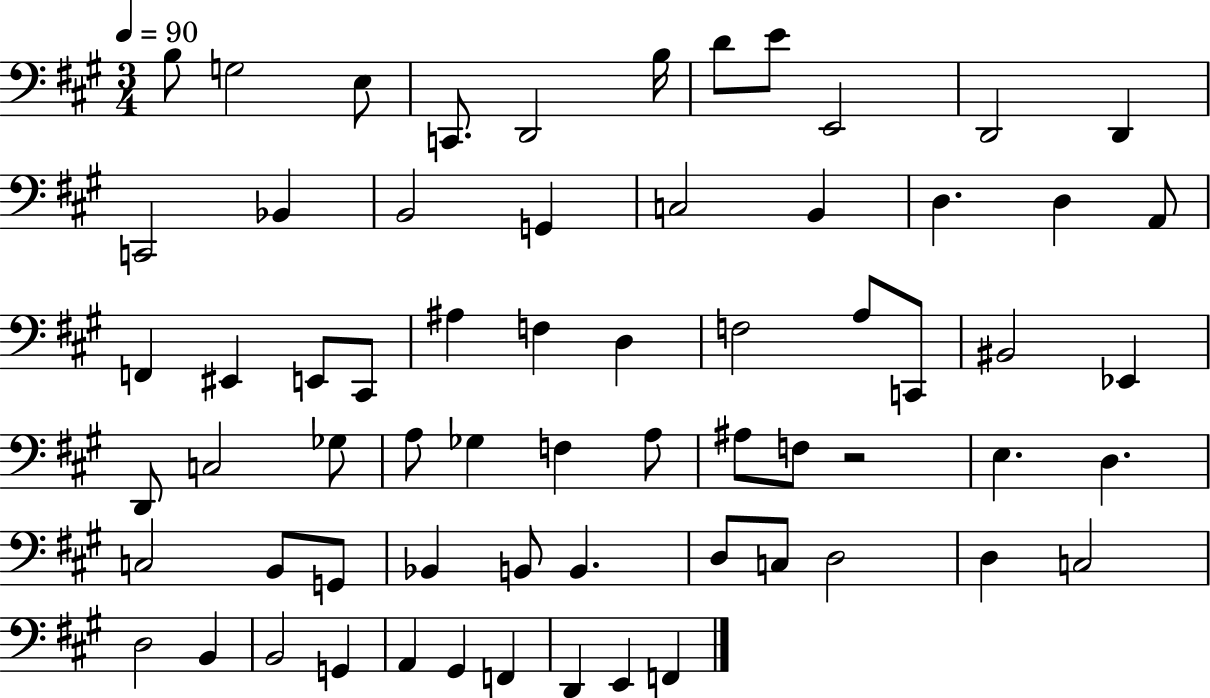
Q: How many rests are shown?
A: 1